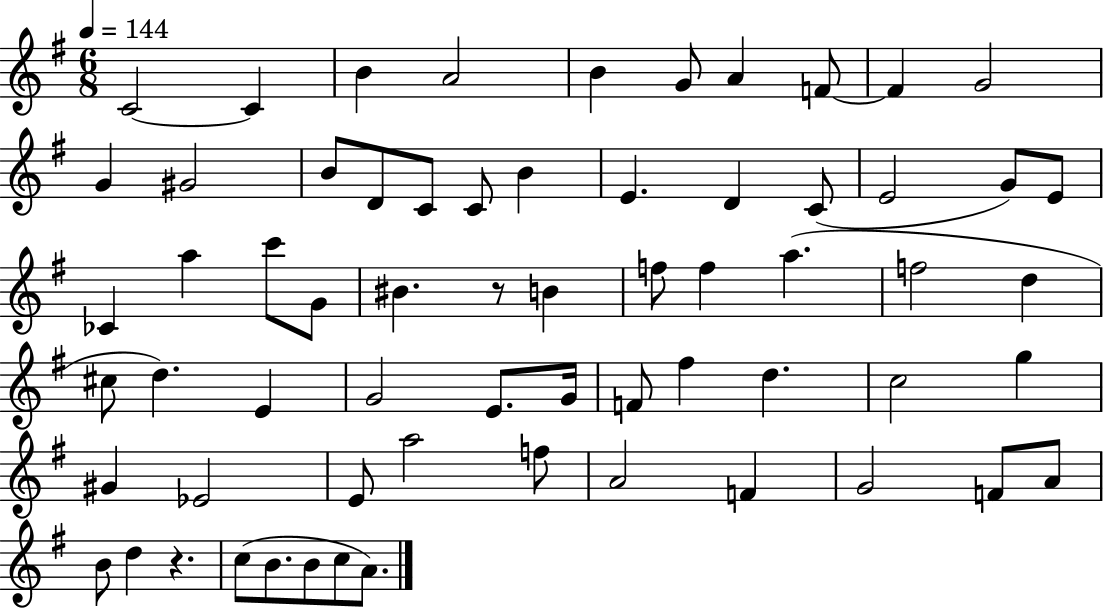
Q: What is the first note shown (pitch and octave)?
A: C4